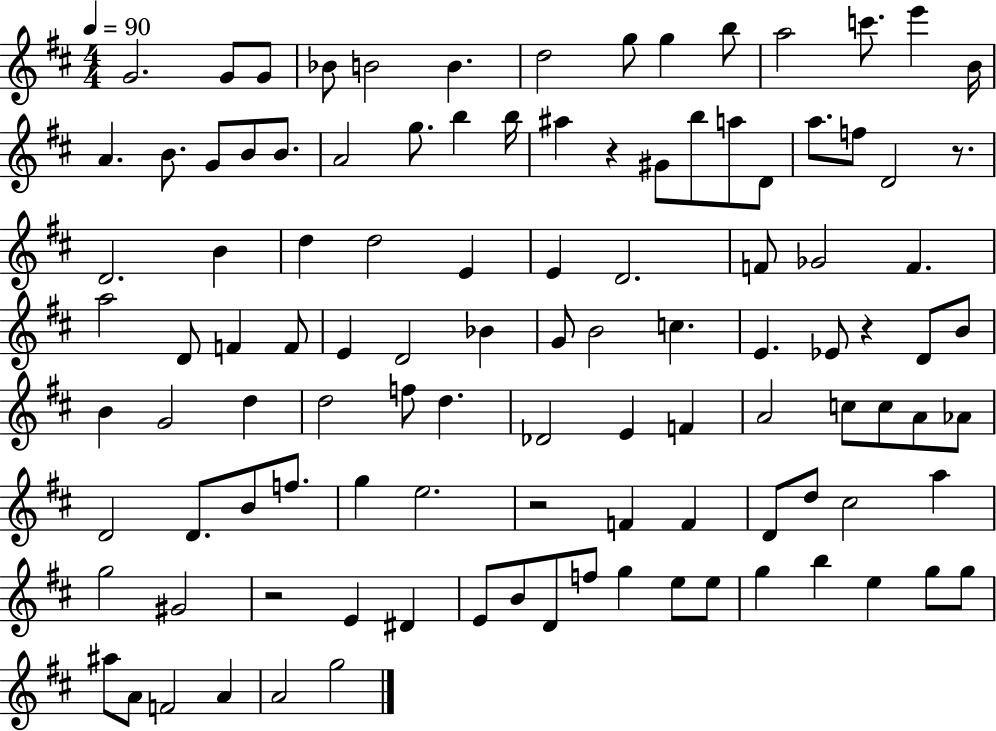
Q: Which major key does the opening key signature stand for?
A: D major